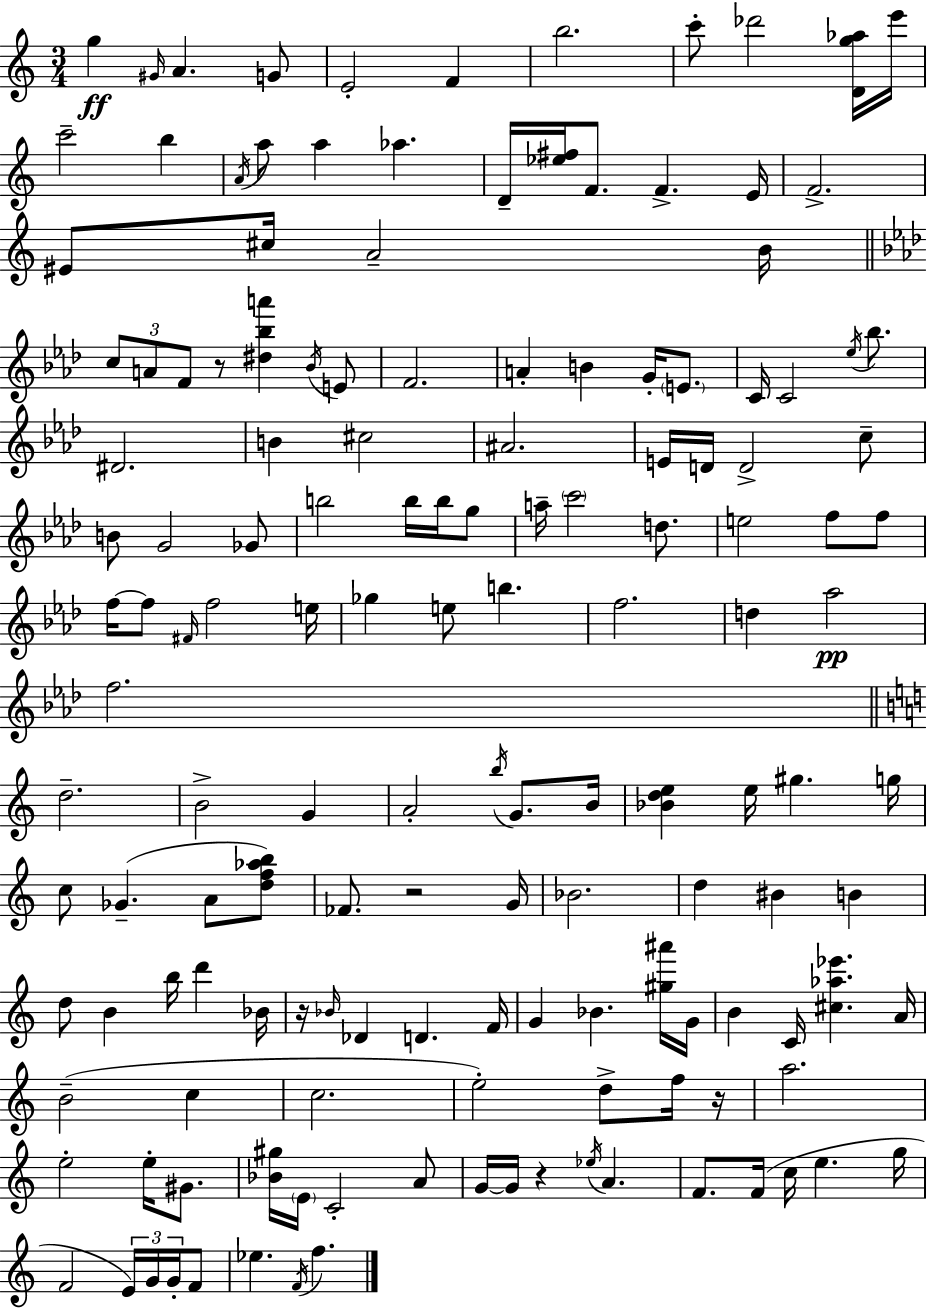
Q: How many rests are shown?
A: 5